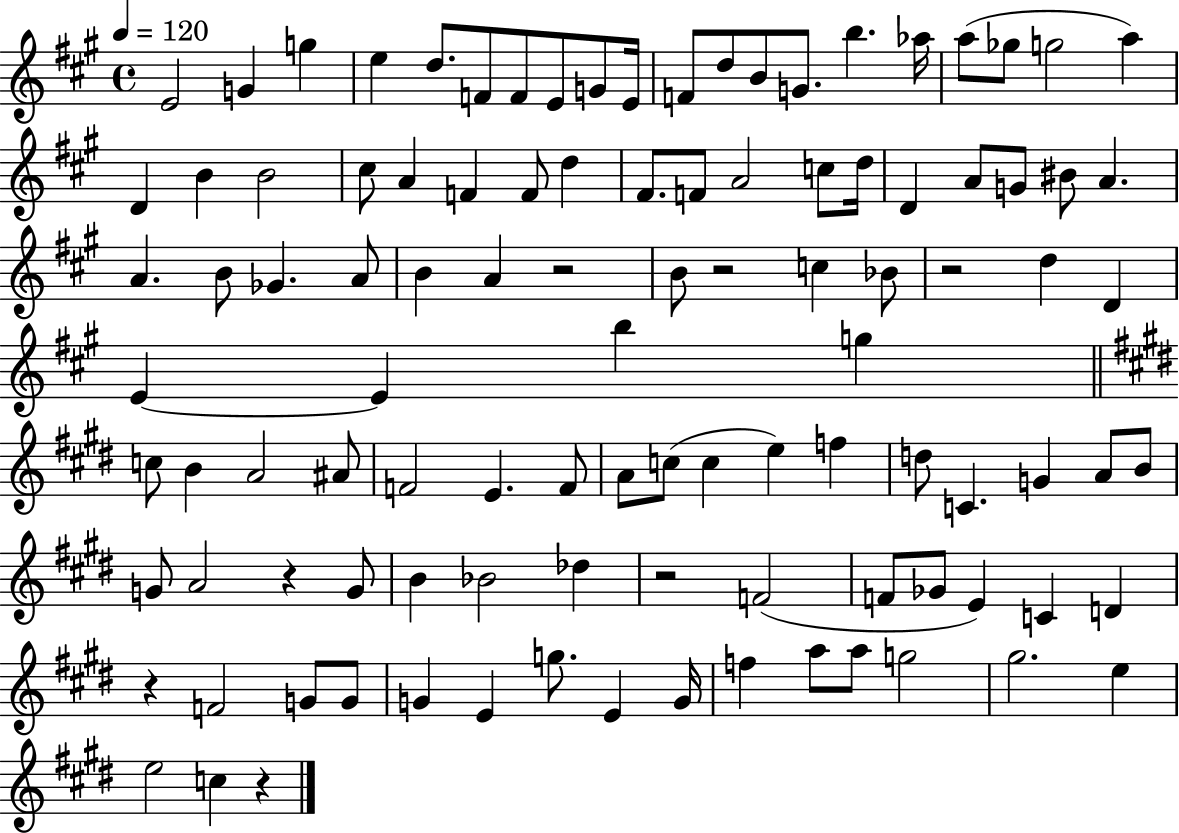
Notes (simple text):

E4/h G4/q G5/q E5/q D5/e. F4/e F4/e E4/e G4/e E4/s F4/e D5/e B4/e G4/e. B5/q. Ab5/s A5/e Gb5/e G5/h A5/q D4/q B4/q B4/h C#5/e A4/q F4/q F4/e D5/q F#4/e. F4/e A4/h C5/e D5/s D4/q A4/e G4/e B#4/e A4/q. A4/q. B4/e Gb4/q. A4/e B4/q A4/q R/h B4/e R/h C5/q Bb4/e R/h D5/q D4/q E4/q E4/q B5/q G5/q C5/e B4/q A4/h A#4/e F4/h E4/q. F4/e A4/e C5/e C5/q E5/q F5/q D5/e C4/q. G4/q A4/e B4/e G4/e A4/h R/q G4/e B4/q Bb4/h Db5/q R/h F4/h F4/e Gb4/e E4/q C4/q D4/q R/q F4/h G4/e G4/e G4/q E4/q G5/e. E4/q G4/s F5/q A5/e A5/e G5/h G#5/h. E5/q E5/h C5/q R/q